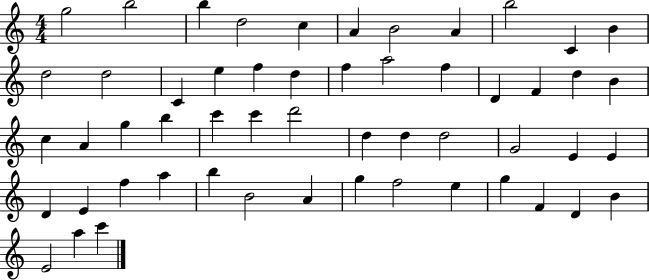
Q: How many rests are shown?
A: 0